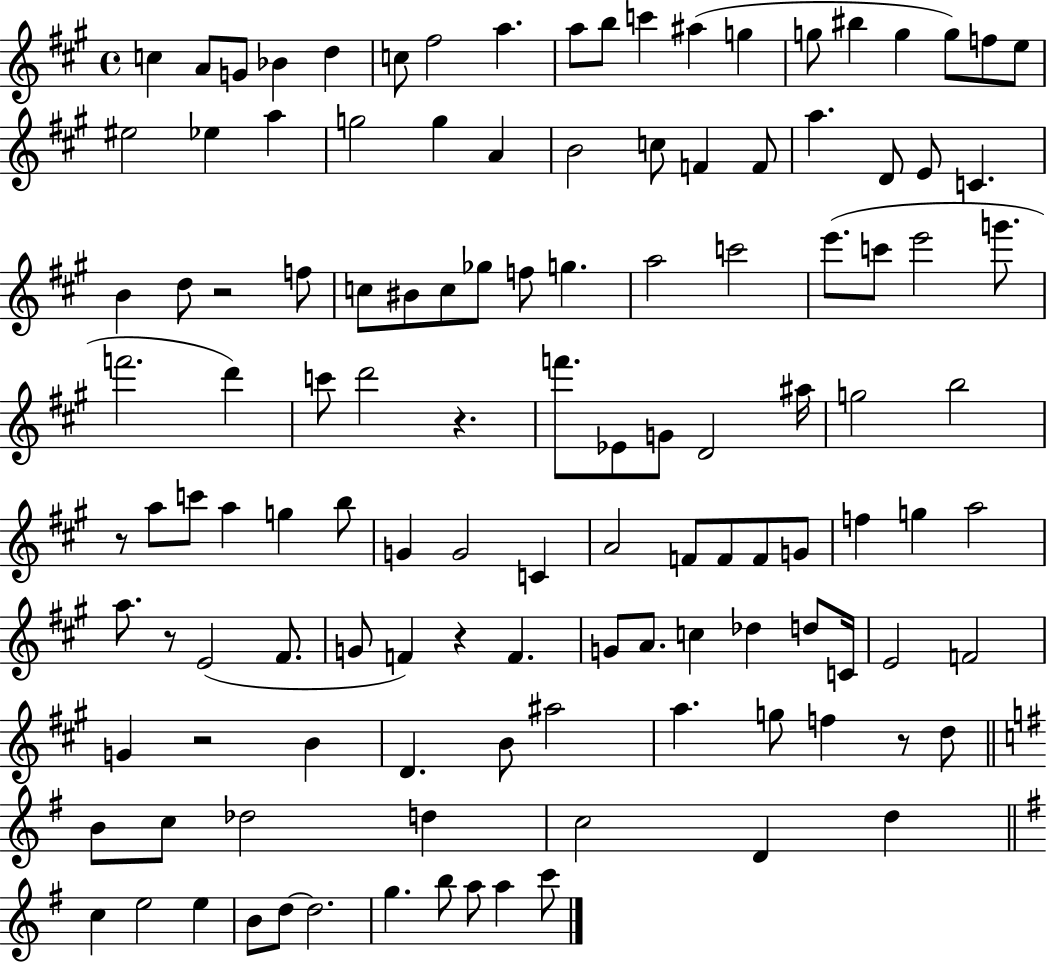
{
  \clef treble
  \time 4/4
  \defaultTimeSignature
  \key a \major
  c''4 a'8 g'8 bes'4 d''4 | c''8 fis''2 a''4. | a''8 b''8 c'''4 ais''4( g''4 | g''8 bis''4 g''4 g''8) f''8 e''8 | \break eis''2 ees''4 a''4 | g''2 g''4 a'4 | b'2 c''8 f'4 f'8 | a''4. d'8 e'8 c'4. | \break b'4 d''8 r2 f''8 | c''8 bis'8 c''8 ges''8 f''8 g''4. | a''2 c'''2 | e'''8.( c'''8 e'''2 g'''8. | \break f'''2. d'''4) | c'''8 d'''2 r4. | f'''8. ees'8 g'8 d'2 ais''16 | g''2 b''2 | \break r8 a''8 c'''8 a''4 g''4 b''8 | g'4 g'2 c'4 | a'2 f'8 f'8 f'8 g'8 | f''4 g''4 a''2 | \break a''8. r8 e'2( fis'8. | g'8 f'4) r4 f'4. | g'8 a'8. c''4 des''4 d''8 c'16 | e'2 f'2 | \break g'4 r2 b'4 | d'4. b'8 ais''2 | a''4. g''8 f''4 r8 d''8 | \bar "||" \break \key e \minor b'8 c''8 des''2 d''4 | c''2 d'4 d''4 | \bar "||" \break \key g \major c''4 e''2 e''4 | b'8 d''8~ d''2. | g''4. b''8 a''8 a''4 c'''8 | \bar "|."
}